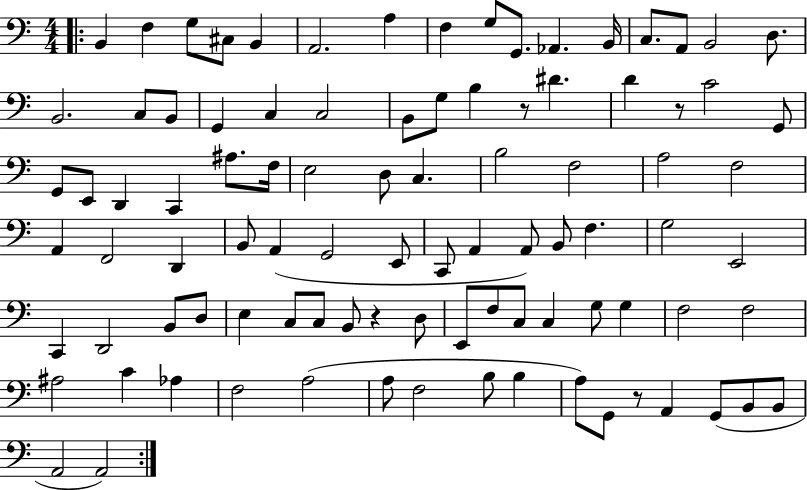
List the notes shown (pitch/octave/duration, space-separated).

B2/q F3/q G3/e C#3/e B2/q A2/h. A3/q F3/q G3/e G2/e. Ab2/q. B2/s C3/e. A2/e B2/h D3/e. B2/h. C3/e B2/e G2/q C3/q C3/h B2/e G3/e B3/q R/e D#4/q. D4/q R/e C4/h G2/e G2/e E2/e D2/q C2/q A#3/e. F3/s E3/h D3/e C3/q. B3/h F3/h A3/h F3/h A2/q F2/h D2/q B2/e A2/q G2/h E2/e C2/e A2/q A2/e B2/e F3/q. G3/h E2/h C2/q D2/h B2/e D3/e E3/q C3/e C3/e B2/e R/q D3/e E2/e F3/e C3/e C3/q G3/e G3/q F3/h F3/h A#3/h C4/q Ab3/q F3/h A3/h A3/e F3/h B3/e B3/q A3/e G2/e R/e A2/q G2/e B2/e B2/e A2/h A2/h